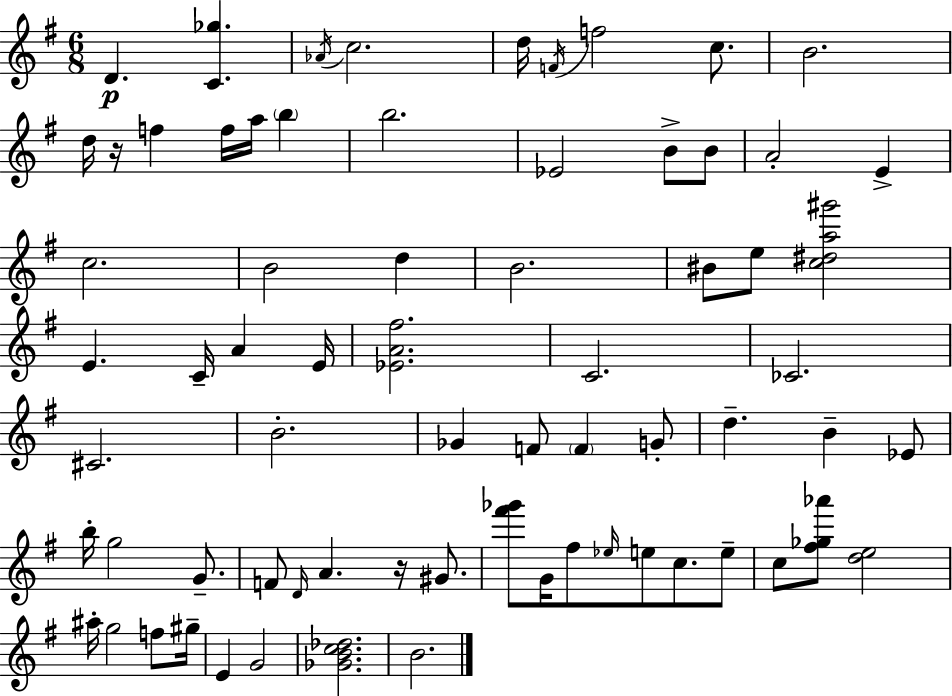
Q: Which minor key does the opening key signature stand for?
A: E minor